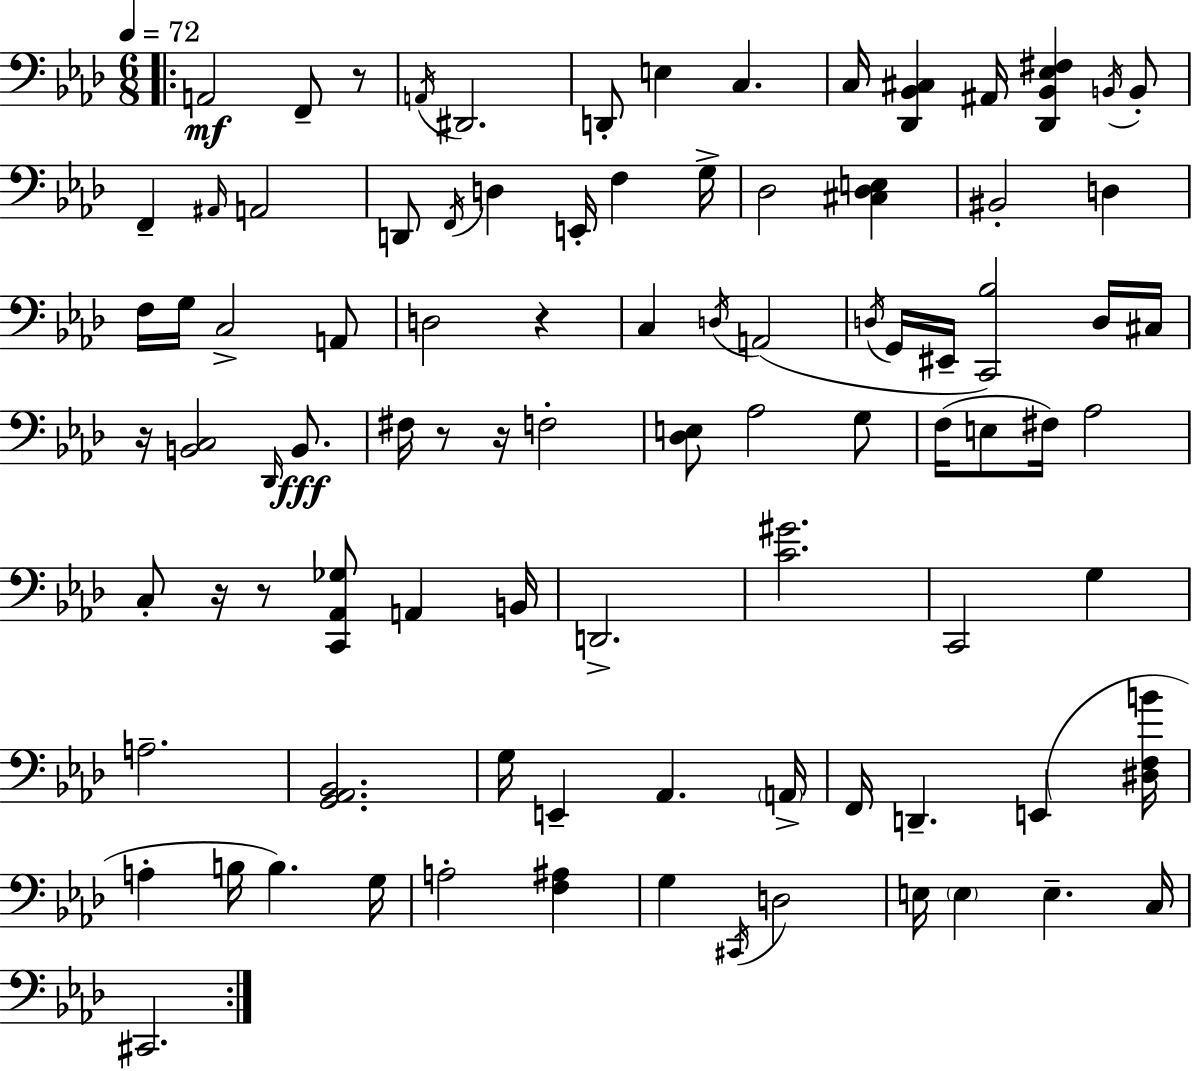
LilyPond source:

{
  \clef bass
  \numericTimeSignature
  \time 6/8
  \key aes \major
  \tempo 4 = 72
  \repeat volta 2 { \bar ".|:" a,2\mf f,8-- r8 | \acciaccatura { a,16 } dis,2. | d,8-. e4 c4. | c16 <des, bes, cis>4 ais,16 <des, bes, ees fis>4 \acciaccatura { b,16 } b,8-. | \break f,4-- \grace { ais,16 } a,2 | d,8 \acciaccatura { f,16 } d4 e,16-. f4 g16-> | des2 <cis des e>4 | bis,2-. d4 | \break f16 g16 c2-> a,8 | d2 r4 | c4 \acciaccatura { d16 }( a,2 | \acciaccatura { d16 } g,16 eis,16-- <c, bes>2) d16 cis16 | \break r16 <b, c>2 \grace { des,16 } b,8.\fff | fis16 r8 r16 f2-. | <des e>8 aes2 g8 | f16( e8 fis16) aes2 | \break c8-. r16 r8 <c, aes, ges>8 a,4 b,16 | d,2.-> | <c' gis'>2. | c,2 g4 | \break a2.-- | <g, aes, bes,>2. | g16 e,4-- aes,4. \parenthesize a,16-> | f,16 d,4.-- e,4( <dis f b'>16 | \break a4-. b16 b4.) g16 | a2-. <f ais>4 | g4 \acciaccatura { cis,16 } d2 | e16 \parenthesize e4 e4.-- c16 | \break cis,2. | }
}